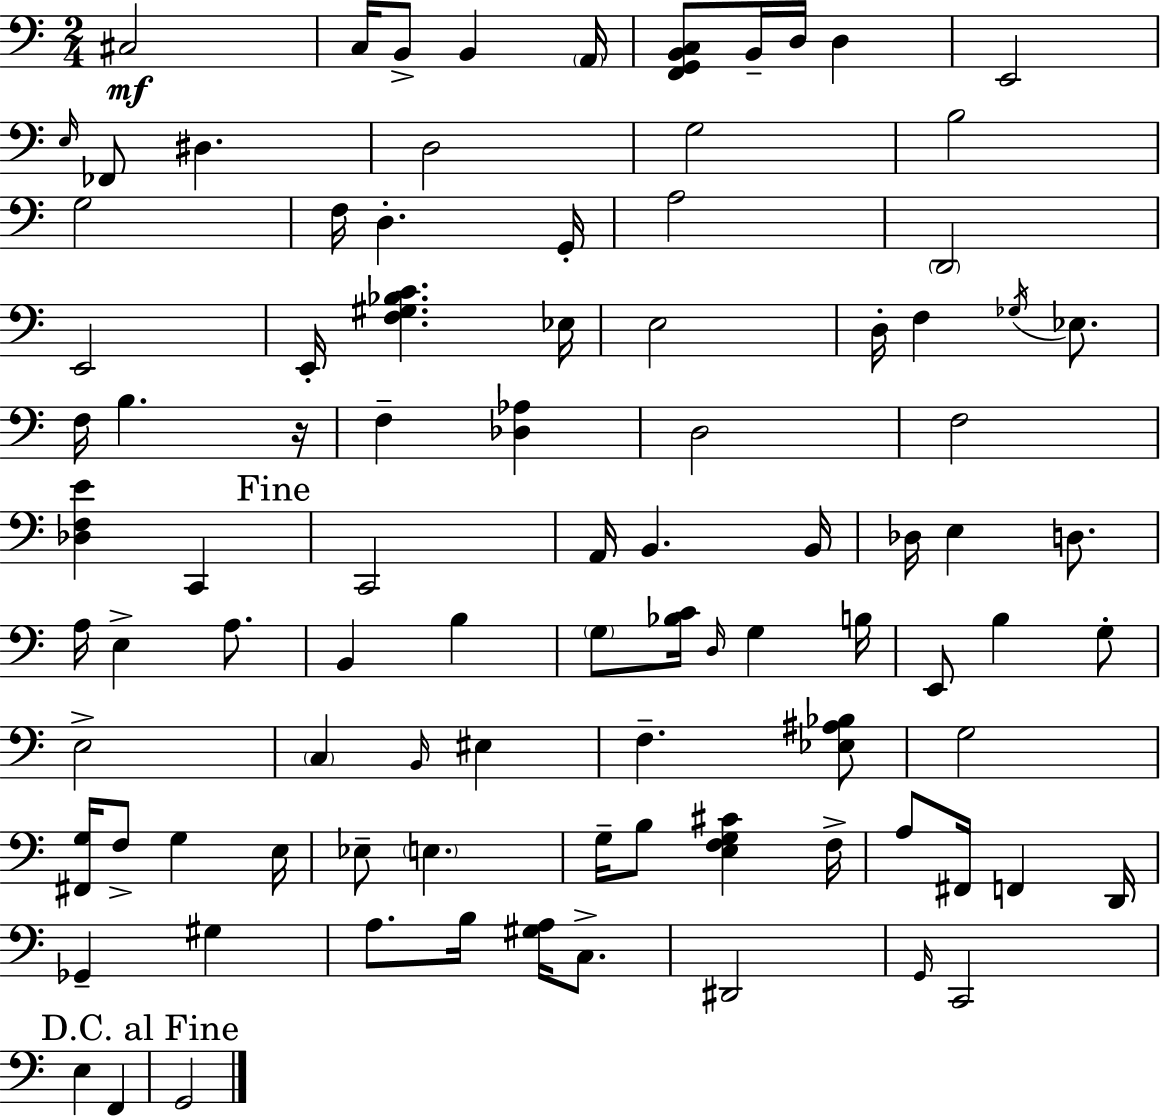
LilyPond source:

{
  \clef bass
  \numericTimeSignature
  \time 2/4
  \key c \major
  cis2\mf | c16 b,8-> b,4 \parenthesize a,16 | <f, g, b, c>8 b,16-- d16 d4 | e,2 | \break \grace { e16 } fes,8 dis4. | d2 | g2 | b2 | \break g2 | f16 d4.-. g,16-. | a2 | \parenthesize d,2 | \break e,2 | e,16-. <f gis bes c'>4. ees16 | e2 | d16-. f4 \acciaccatura { ges16 } ees8. | \break f16 b4. r16 | f4-- <des aes>4 | d2 | f2 | \break <des f e'>4 c,4 | \once \override Score.RehearsalMark.break-visibility = #begin-of-line-invisible \once \override Score.RehearsalMark.self-alignment-X = #RIGHT \mark "Fine" c,2 | a,16 b,4. b,16 | des16 e4 d8. | \break a16 e4-> a8. | b,4 b4 | \parenthesize g8 <bes c'>16 \grace { d16 } g4 b16 | e,8 b4 g8-. | \break e2-> | \parenthesize c4 \grace { b,16 } eis4 | f4.-- <ees ais bes>8 | g2 | \break <fis, g>16 f8-> g4 e16 | ees8-- \parenthesize e4. | g16-- b8 <e f g cis'>4 f16-> | a8 fis,16 f,4 d,16 | \break ges,4-- gis4 | a8. b16 <gis a>16 c8.-> | dis,2 | \grace { g,16 } c,2 | \break e4 f,4 | g,2 | \once \override Score.RehearsalMark.break-visibility = #begin-of-line-invisible \once \override Score.RehearsalMark.self-alignment-X = #RIGHT \mark "D.C. al Fine" \bar "|."
}